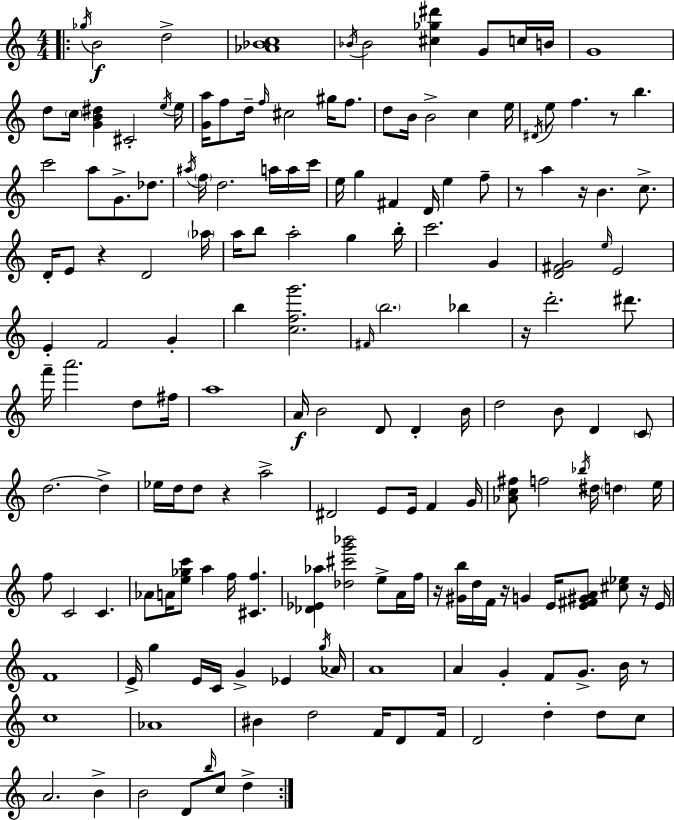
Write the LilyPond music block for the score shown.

{
  \clef treble
  \numericTimeSignature
  \time 4/4
  \key c \major
  \repeat volta 2 { \bar ".|:" \acciaccatura { ges''16 }\f b'2 d''2-> | <aes' bes' c''>1 | \acciaccatura { bes'16 } bes'2 <cis'' ges'' dis'''>4 g'8 c''16 b'16 | g'1 | \break d''8 \parenthesize c''16 <g' b' dis''>4 cis'2-. \acciaccatura { e''16 } e''16 | <g' a''>16 f''8 d''16-- \grace { f''16 } cis''2 gis''16 f''8. | d''8 b'16 b'2-> c''4 e''16 | \acciaccatura { dis'16 } e''8 f''4. r8 b''4. | \break c'''2 a''8 g'8.-> des''8. | \acciaccatura { ais''16 } \parenthesize f''16 d''2. a''16 a''16 c'''16 | e''16 g''4 fis'4 d'16 e''4 f''8-- | r8 a''4 r16 b'4. c''8.-> | \break d'16-. e'8 r4 d'2 \parenthesize aes''16 | a''16 b''8 a''2-. g''4 b''16-. | c'''2. g'4 | <d' fis' g'>2 \grace { e''16 } e'2 | \break e'4-. f'2 g'4-. | b''4 <c'' f'' g'''>2. | \grace { fis'16 } \parenthesize b''2. bes''4 | r16 d'''2.-. dis'''8. | \break f'''16-- a'''2. d''8 fis''16 | a''1 | a'16\f b'2 d'8 d'4-. b'16 | d''2 b'8 d'4 \parenthesize c'8 | \break d''2.~ d''4-> | ees''16 d''16 d''8 r4 a''2-> | dis'2 e'8 e'16 f'4 g'16 | <aes' c'' fis''>8 f''2 \acciaccatura { bes''16 } dis''16 \parenthesize d''4 e''16 | \break f''8 c'2 c'4. | aes'8 a'16 <e'' ges'' c'''>8 a''4 f''16 <cis' f''>4. | <des' ees' aes''>4 <des'' cis''' g''' bes'''>2 e''8-> a'16 f''16 | r16 <gis' b''>16 d''16 f'16 r16 g'4 e'16 <e' fis' gis' a'>8 <cis'' ees''>8 r16 e'16 | \break f'1 | e'16-> g''4 e'16 c'16 g'4-> ees'4 \acciaccatura { g''16 } aes'16 | a'1 | a'4 g'4-. f'8 g'8.-> b'16 r8 | \break c''1 | aes'1 | bis'4 d''2 f'16 d'8 f'16 | d'2 d''4-. d''8 c''8 | \break a'2. b'4-> | b'2 d'8 \grace { b''16 } c''8 d''4-> | }
}